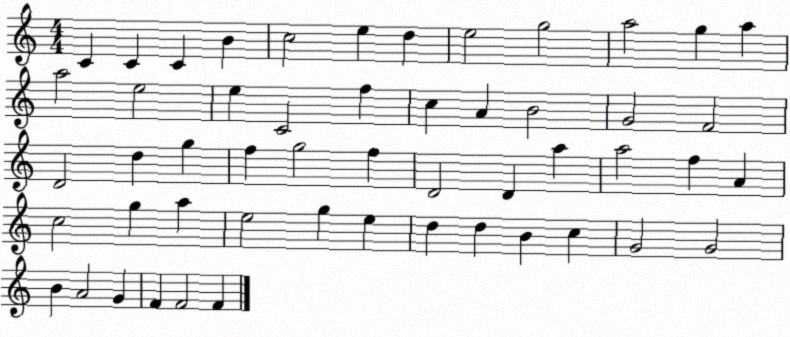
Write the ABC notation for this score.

X:1
T:
M:4/4
L:1/8
K:C
C2 C2 C2 B2 | c4 e2 d2 | e4 g4 | a4 g2 a2 |
a4 e4 | e2 C4 f2 | c2 A2 B4 | G4 F4 |
D4 d2 g2 | f2 g4 f2 | D4 D2 a2 | a4 f2 A2 |
c4 g2 a2 | e4 g2 e2 | d2 d2 B2 c2 | G4 G4 |
B2 A4 G2 | F2 F4 F2 |]